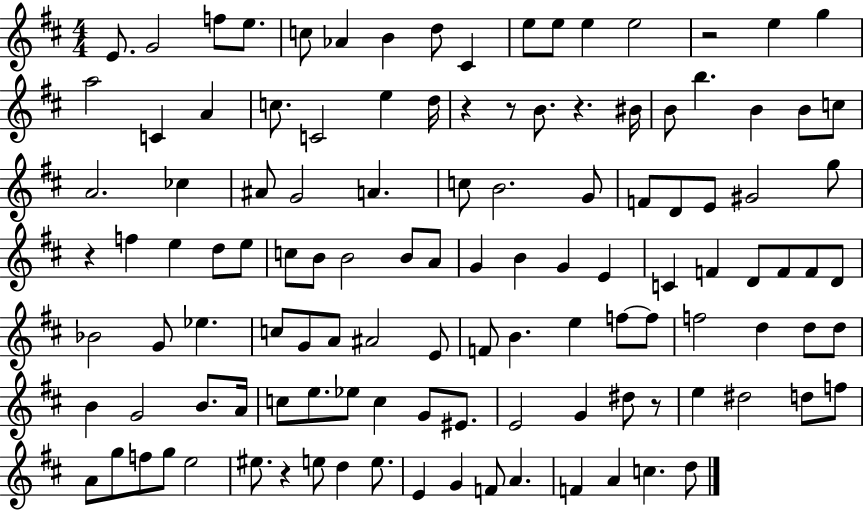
{
  \clef treble
  \numericTimeSignature
  \time 4/4
  \key d \major
  e'8. g'2 f''8 e''8. | c''8 aes'4 b'4 d''8 cis'4 | e''8 e''8 e''4 e''2 | r2 e''4 g''4 | \break a''2 c'4 a'4 | c''8. c'2 e''4 d''16 | r4 r8 b'8. r4. bis'16 | b'8 b''4. b'4 b'8 c''8 | \break a'2. ces''4 | ais'8 g'2 a'4. | c''8 b'2. g'8 | f'8 d'8 e'8 gis'2 g''8 | \break r4 f''4 e''4 d''8 e''8 | c''8 b'8 b'2 b'8 a'8 | g'4 b'4 g'4 e'4 | c'4 f'4 d'8 f'8 f'8 d'8 | \break bes'2 g'8 ees''4. | c''8 g'8 a'8 ais'2 e'8 | f'8 b'4. e''4 f''8~ f''8 | f''2 d''4 d''8 d''8 | \break b'4 g'2 b'8. a'16 | c''8 e''8. ees''8 c''4 g'8 eis'8. | e'2 g'4 dis''8 r8 | e''4 dis''2 d''8 f''8 | \break a'8 g''8 f''8 g''8 e''2 | eis''8. r4 e''8 d''4 e''8. | e'4 g'4 f'8 a'4. | f'4 a'4 c''4. d''8 | \break \bar "|."
}